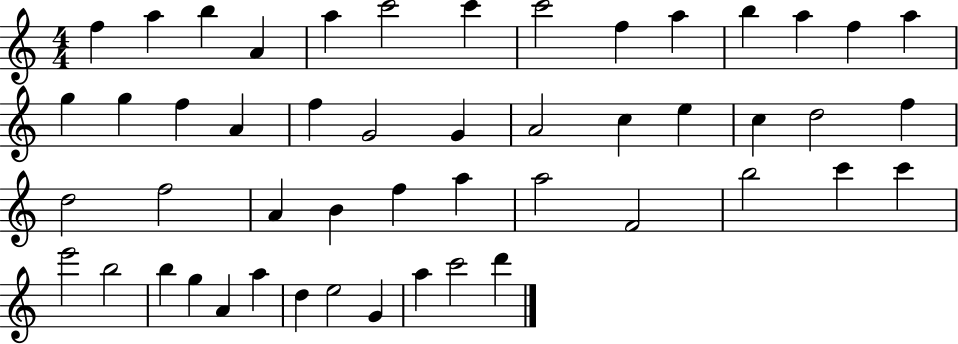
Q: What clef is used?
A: treble